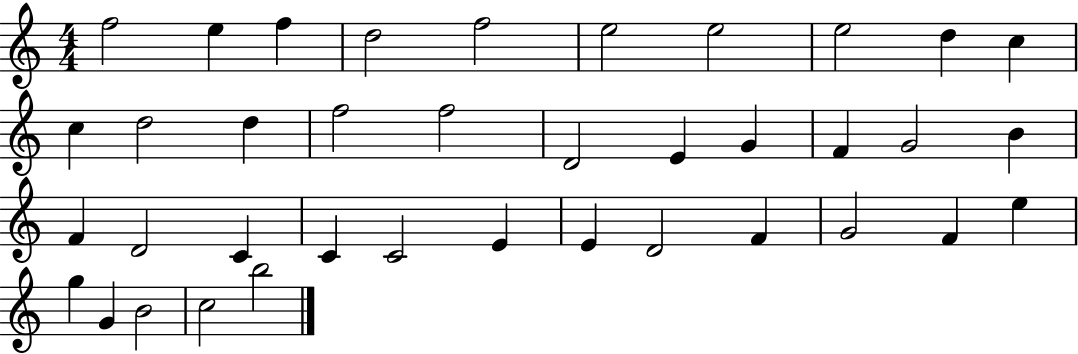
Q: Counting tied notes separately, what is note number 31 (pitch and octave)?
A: G4